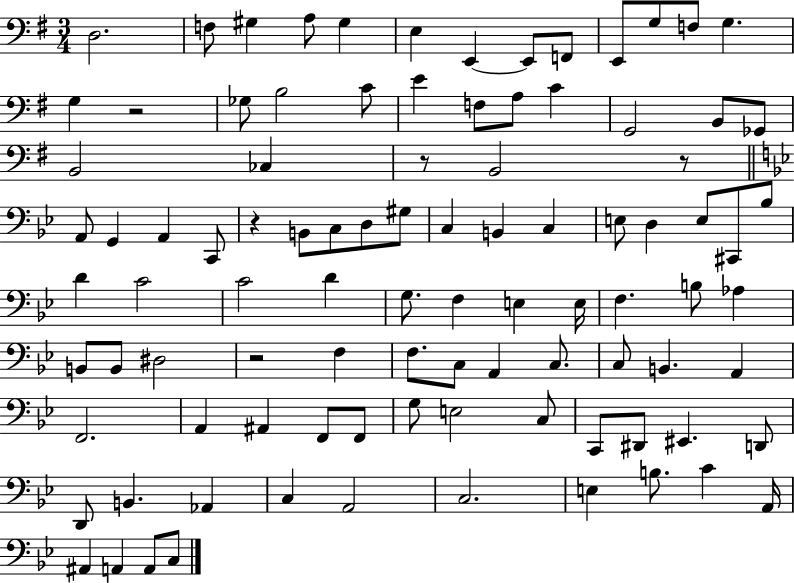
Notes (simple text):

D3/h. F3/e G#3/q A3/e G#3/q E3/q E2/q E2/e F2/e E2/e G3/e F3/e G3/q. G3/q R/h Gb3/e B3/h C4/e E4/q F3/e A3/e C4/q G2/h B2/e Gb2/e B2/h Cb3/q R/e B2/h R/e A2/e G2/q A2/q C2/e R/q B2/e C3/e D3/e G#3/e C3/q B2/q C3/q E3/e D3/q E3/e C#2/e Bb3/e D4/q C4/h C4/h D4/q G3/e. F3/q E3/q E3/s F3/q. B3/e Ab3/q B2/e B2/e D#3/h R/h F3/q F3/e. C3/e A2/q C3/e. C3/e B2/q. A2/q F2/h. A2/q A#2/q F2/e F2/e G3/e E3/h C3/e C2/e D#2/e E#2/q. D2/e D2/e B2/q. Ab2/q C3/q A2/h C3/h. E3/q B3/e. C4/q A2/s A#2/q A2/q A2/e C3/e